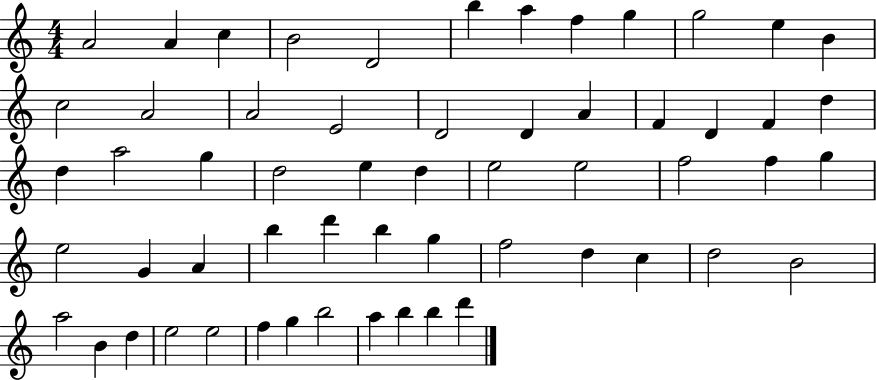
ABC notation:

X:1
T:
M:4/4
L:1/8
K:C
A4 A2 c2 | B4 D4 | b2 a2 f2 g2 | g4 e2 B2 |
c4 A4 | A4 E4 | D4 D2 A2 | F2 D2 F2 d2 |
d2 a4 g2 | d4 e2 d2 | e4 e4 | f4 f2 g2 |
e4 G2 A2 | b2 d'2 b2 g2 | f4 d2 c2 | d4 B4 |
a4 B2 d2 | e4 e4 | f2 g2 b4 | a2 b2 b2 d'2 |]